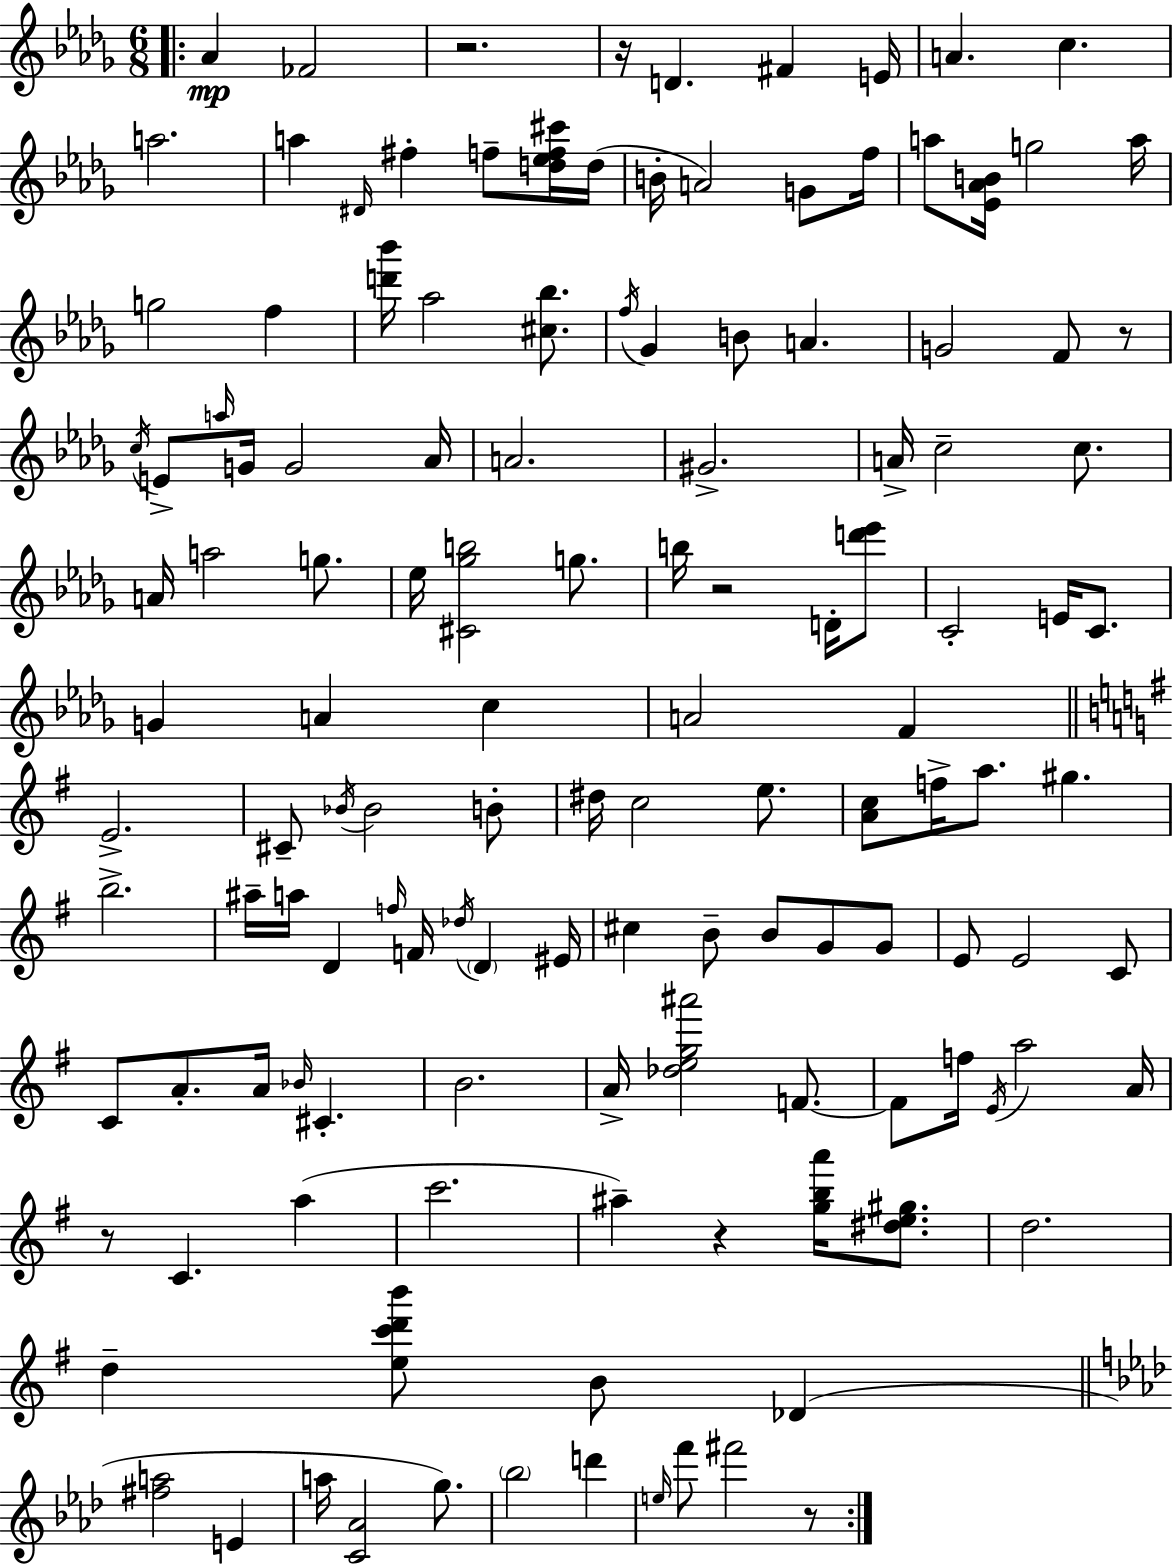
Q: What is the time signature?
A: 6/8